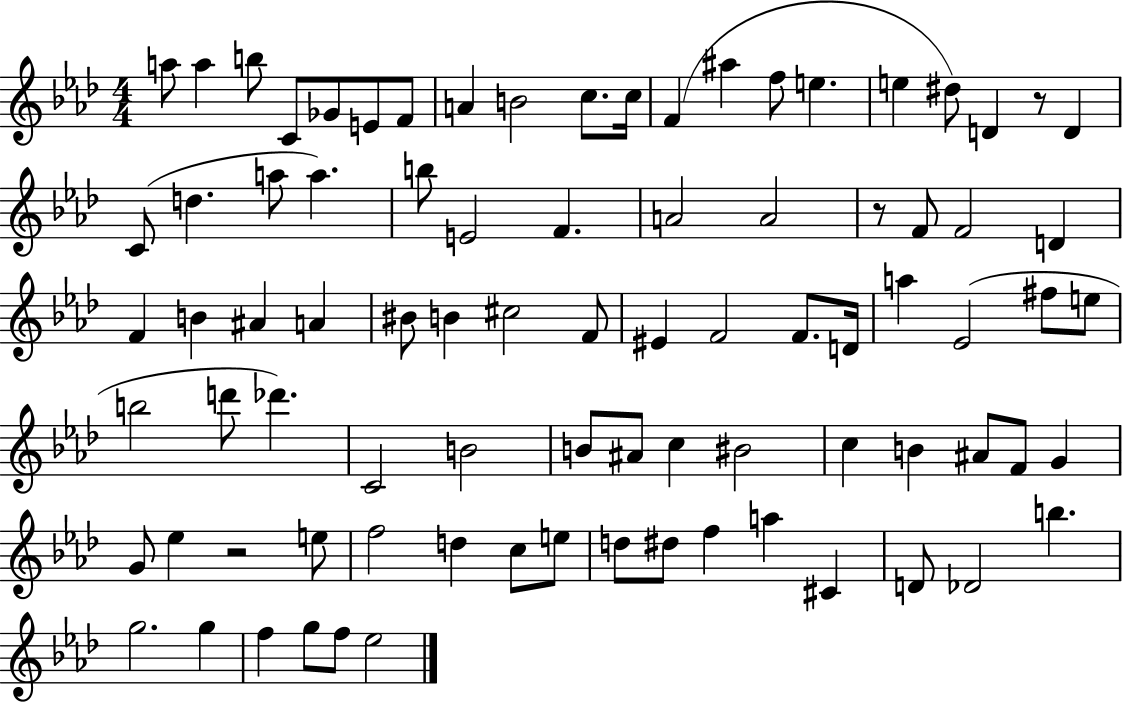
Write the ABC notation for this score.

X:1
T:
M:4/4
L:1/8
K:Ab
=a =a2 =b C _G =E F | =A2 =B4 c3/2 c/2 | (F2 ^a2 f =e3 | =e2 ^d) =D2 z =D2 |
(C =d3 =a =a3) | =b =E4 F3 | =A4 =A4 | z F F4 =D2 |
F2 =B2 ^A2 =A2 | ^B =B2 ^c4 F | ^E2 F4 F3/2 =D/2 | =a2 (E4 ^f =e |
=b4 =d' _d'3) | C4 =B4 | =B ^A c2 ^B4 | c2 =B2 ^A F G2 |
G e2 z4 =e | f4 =d2 c =e | =d ^d f2 =a2 ^C2 | =D _D4 =b3 |
g6 g2 | f2 g f e4 |]